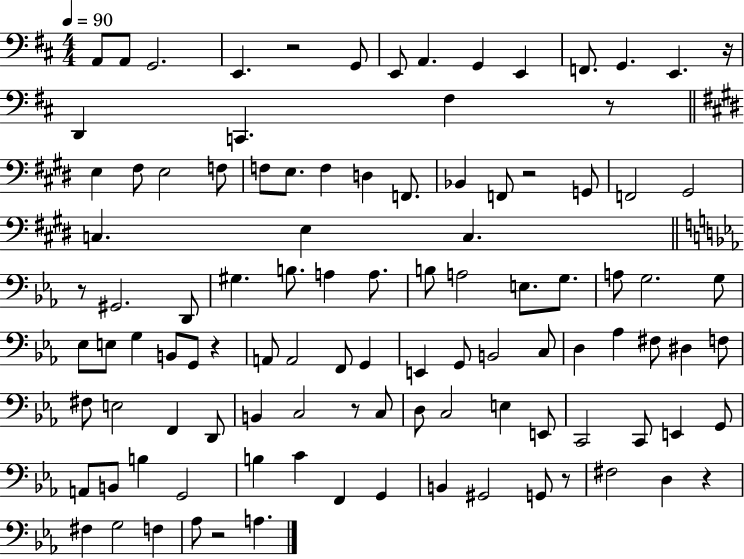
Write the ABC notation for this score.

X:1
T:
M:4/4
L:1/8
Q:1/4=90
K:D clef=bass
A,, A,, G,,6 | E,,3 z4 G,, | E,, A,,3 G,,2 E,,2 | =F,,3/2 G,,3 E,,3 z/2 |
D,,2 =C,,3 F,2 z ||
K:E clef=bass
E,2 F, E,4 =F, | =F, E,3/2 =F,2 =D,2 =F,,3/2 | _B,,2 =F,, z4 =G,, | =F,,4 G,,4 |
=C,3 E,2 =C,3 ||
K:Eb clef=bass
z ^G,,6 D,, | ^G,3 =B,3/2 =A,2 =A,3/2 | =B, =A,4 =E,3/2 G,3/2 | =A, G,6 G, |
E, =E, G,2 =B,, G,, z2 | =A,, =A,,4 F,, G,,2 | =E,,2 G,, =B,,4 C, | D,2 A,2 ^F, ^D,2 =F, |
^F, =E,4 =F,,2 D,, | =B,,2 C,4 z C, | D, C,4 =E,2 =E,, | C,,4 C,, =E,,2 G,, |
=A,, =B,, =B,2 G,,4 | =B,2 C2 F,,2 G,,2 | =B,,2 ^G,,4 =G,, z | ^F,4 D,2 z2 |
^F,2 G,4 =F,2 | A, z4 =A,3 |]